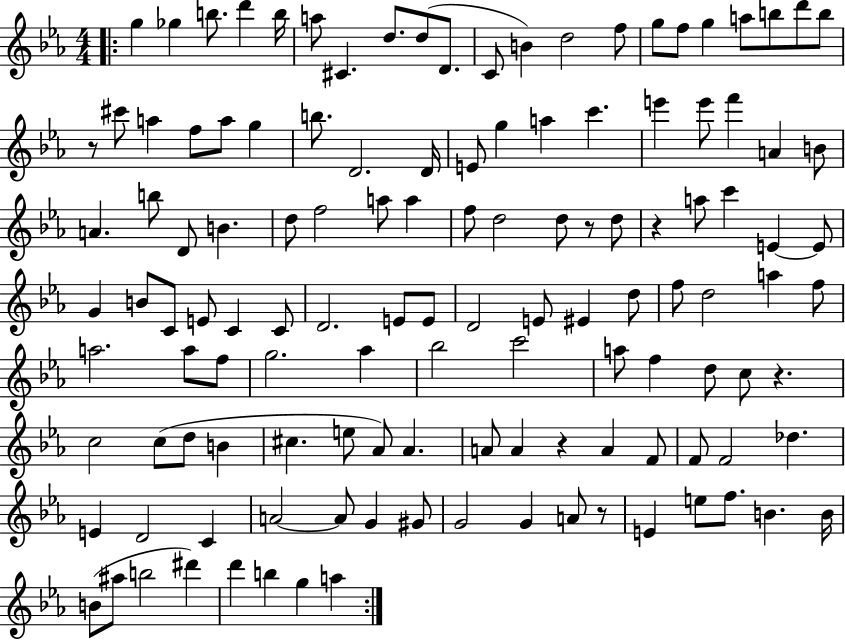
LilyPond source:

{
  \clef treble
  \numericTimeSignature
  \time 4/4
  \key ees \major
  \repeat volta 2 { \bar ".|:" g''4 ges''4 b''8. d'''4 b''16 | a''8 cis'4. d''8. d''8( d'8. | c'8 b'4) d''2 f''8 | g''8 f''8 g''4 a''8 b''8 d'''8 b''8 | \break r8 cis'''8 a''4 f''8 a''8 g''4 | b''8. d'2. d'16 | e'8 g''4 a''4 c'''4. | e'''4 e'''8 f'''4 a'4 b'8 | \break a'4. b''8 d'8 b'4. | d''8 f''2 a''8 a''4 | f''8 d''2 d''8 r8 d''8 | r4 a''8 c'''4 e'4~ e'8 | \break g'4 b'8 c'8 e'8 c'4 c'8 | d'2. e'8 e'8 | d'2 e'8 eis'4 d''8 | f''8 d''2 a''4 f''8 | \break a''2. a''8 f''8 | g''2. aes''4 | bes''2 c'''2 | a''8 f''4 d''8 c''8 r4. | \break c''2 c''8( d''8 b'4 | cis''4. e''8 aes'8) aes'4. | a'8 a'4 r4 a'4 f'8 | f'8 f'2 des''4. | \break e'4 d'2 c'4 | a'2~ a'8 g'4 gis'8 | g'2 g'4 a'8 r8 | e'4 e''8 f''8. b'4. b'16 | \break b'8( ais''8 b''2 dis'''4) | d'''4 b''4 g''4 a''4 | }
}